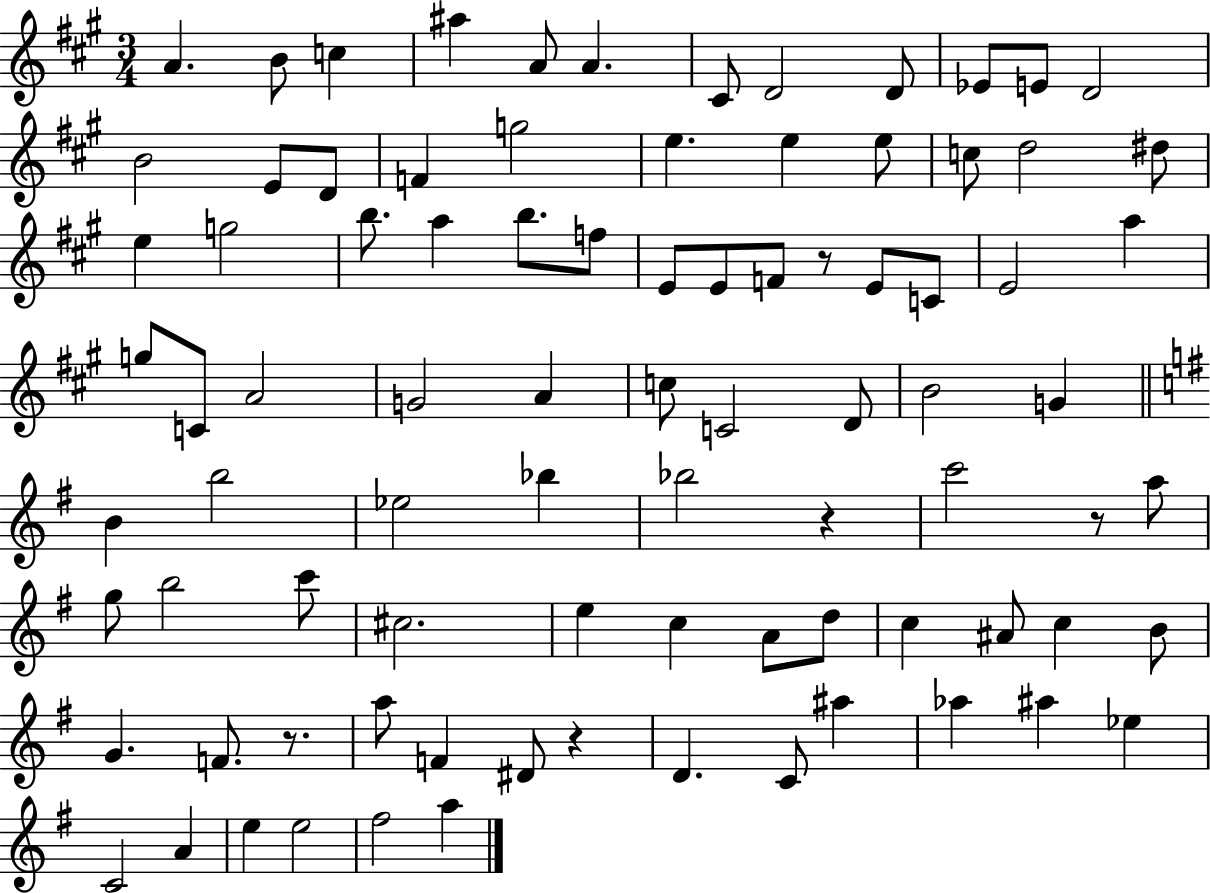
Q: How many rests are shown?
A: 5